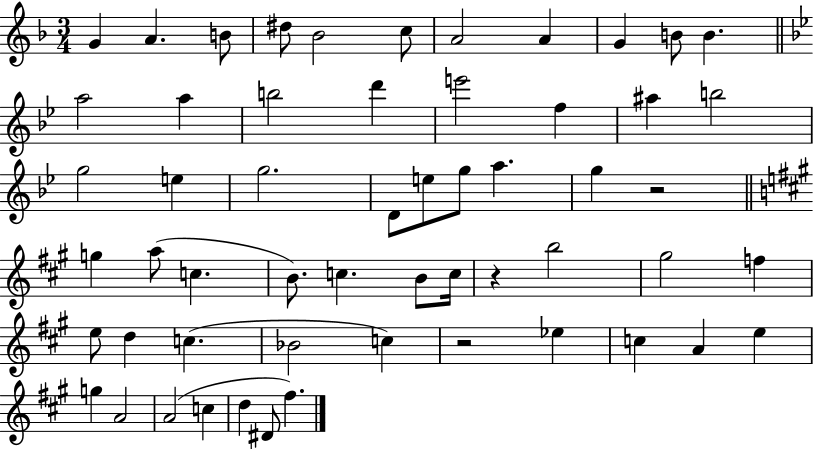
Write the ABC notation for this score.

X:1
T:
M:3/4
L:1/8
K:F
G2 A3 =B | ^d B4 c | A4 A2 | G2 =B =B3 ||
K:Gm
a4 a2 | =b4 d'2 | =e'4 f2 | ^a2 =b4 |
g4 =e2 | g6 | D =e g a3 | g2 z4 ||
K:A
=g2 (a =c3 | B3/2) =c3 B =c/2 | z2 b4 | g4 =f2 |
e d2 (=c3 | _B4 =c2) | z4 _e2 | =c2 A2 e2 |
=g2 A4 | (A4 =c2 | d2 ^D f3) |]